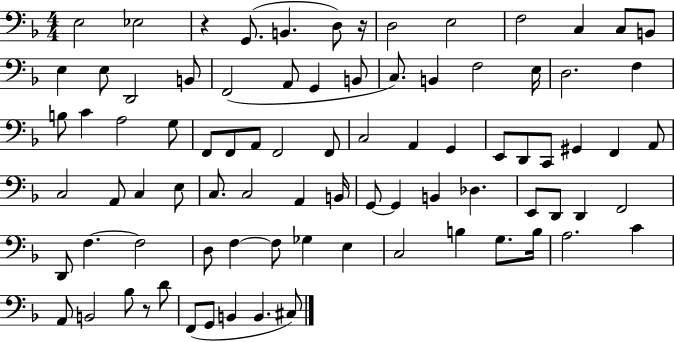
E3/h Eb3/h R/q G2/e. B2/q. D3/e R/s D3/h E3/h F3/h C3/q C3/e B2/e E3/q E3/e D2/h B2/e F2/h A2/e G2/q B2/e C3/e. B2/q F3/h E3/s D3/h. F3/q B3/e C4/q A3/h G3/e F2/e F2/e A2/e F2/h F2/e C3/h A2/q G2/q E2/e D2/e C2/e G#2/q F2/q A2/e C3/h A2/e C3/q E3/e C3/e. C3/h A2/q B2/s G2/e G2/q B2/q Db3/q. E2/e D2/e D2/q F2/h D2/e F3/q. F3/h D3/e F3/q F3/e Gb3/q E3/q C3/h B3/q G3/e. B3/s A3/h. C4/q A2/e B2/h Bb3/e R/e D4/e F2/e G2/e B2/q B2/q. C#3/e